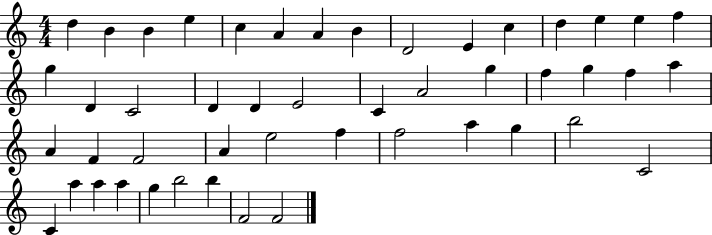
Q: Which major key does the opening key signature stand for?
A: C major